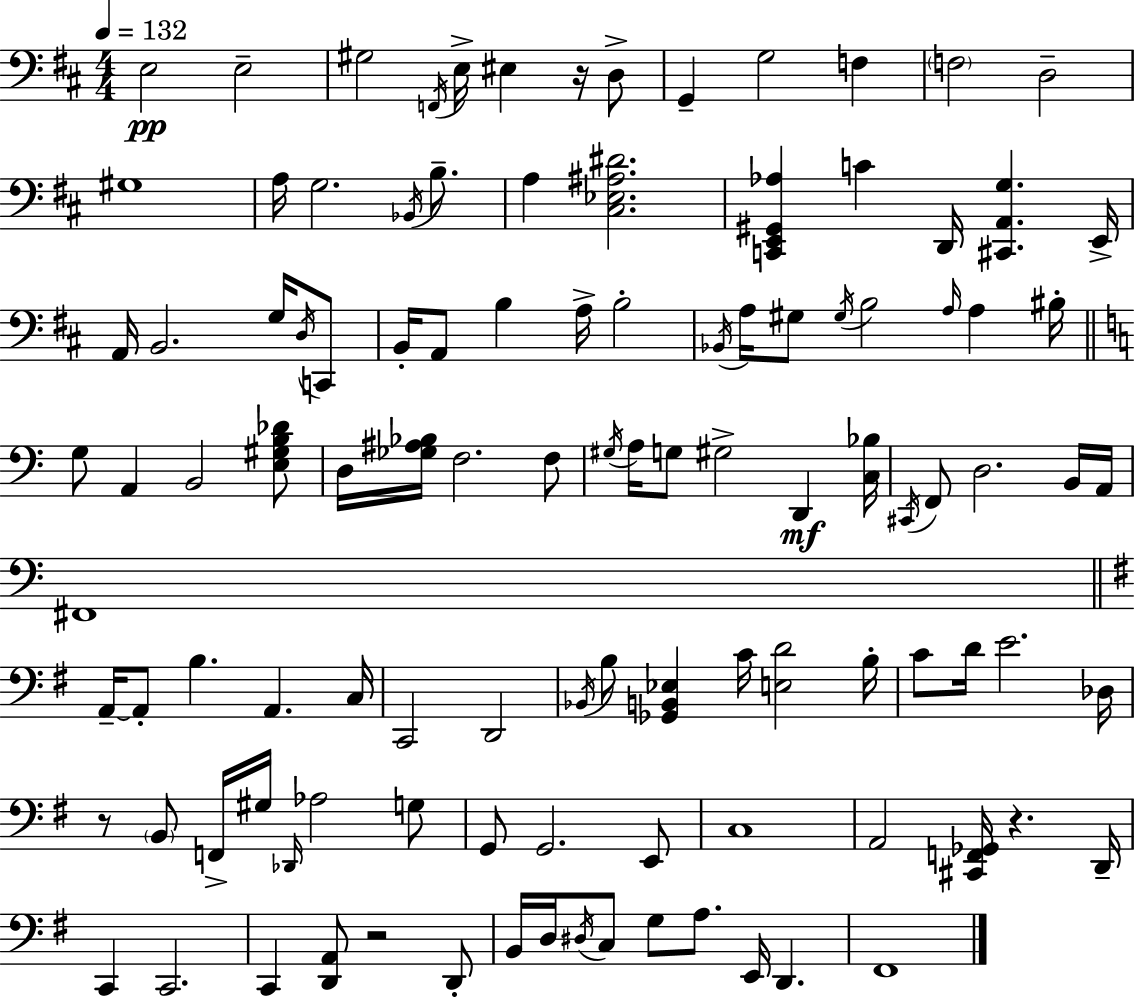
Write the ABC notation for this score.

X:1
T:
M:4/4
L:1/8
Q:1/4=132
K:D clef=bass
!pp!E,4 !tenuto!E,4 | ^G,4 {/=F,,/2} !accent!E,/2 ^E,2 z/2 !accent!D, | !tenuto!G,,2 G,4 =F,2 | =F,4 !tenuto!D,4 |
^G,8 | A,/2 G,6 {/_B,,/2} !tenuto!=B,3/2 | A,2 [C,_E,^A,^D]6 | [=C,,E,,^G,,_A,]2 =C2 D,,/2 [^C,,=A,,=G,]3 !accent!E,,/2 |
A,,/2 B,,6 G,/2 {/D,/2} =C,, | .B,,/2 A,, B,2 !accent!A,/2 .B,4 | {/_B,,/2} A,/2 ^G, {/^G,/2} =B,4 {A,/2} A,2 .^B,/2 ||
K:C clef=bass
G, A,,2 B,,4 [E,^G,B,_D] | D,/2 [_G,^A,_B,]/2 F,6 F, | {/^G,/2} A,/2 =G, !accent!^G,4 !mf!D,,2 [C,_B,]/2 | {/^C,,/2} F,, D,6 B,,/2 A,,/2 |
^F,,8 ||
K:G clef=bass
!tenuto!A,,/2- .A,, B,3 A,,3 C,/2 | C,,4 D,,4 | {/_B,,/2} =B, [_G,,=B,,_E,]2 C/2 [=E,D]4 .=B,/2 | C D/2 E6 _D,/2 |
z B,, !accent!=F,,/2 ^G,/2 {_D,,/2} _A,4 =G, | G,, G,,6 E,, | C,8 | A,,4 [^C,,=F,,_G,,]/2 z3 !tenuto!D,,/2 |
C,,2 C,,6 | C,,2 [D,,A,,] z4 .D,, | B,,/2 D,/2 {/^D,/2} C, G, A,3/2 E,,/2 =D,,3 | F,,8 |]